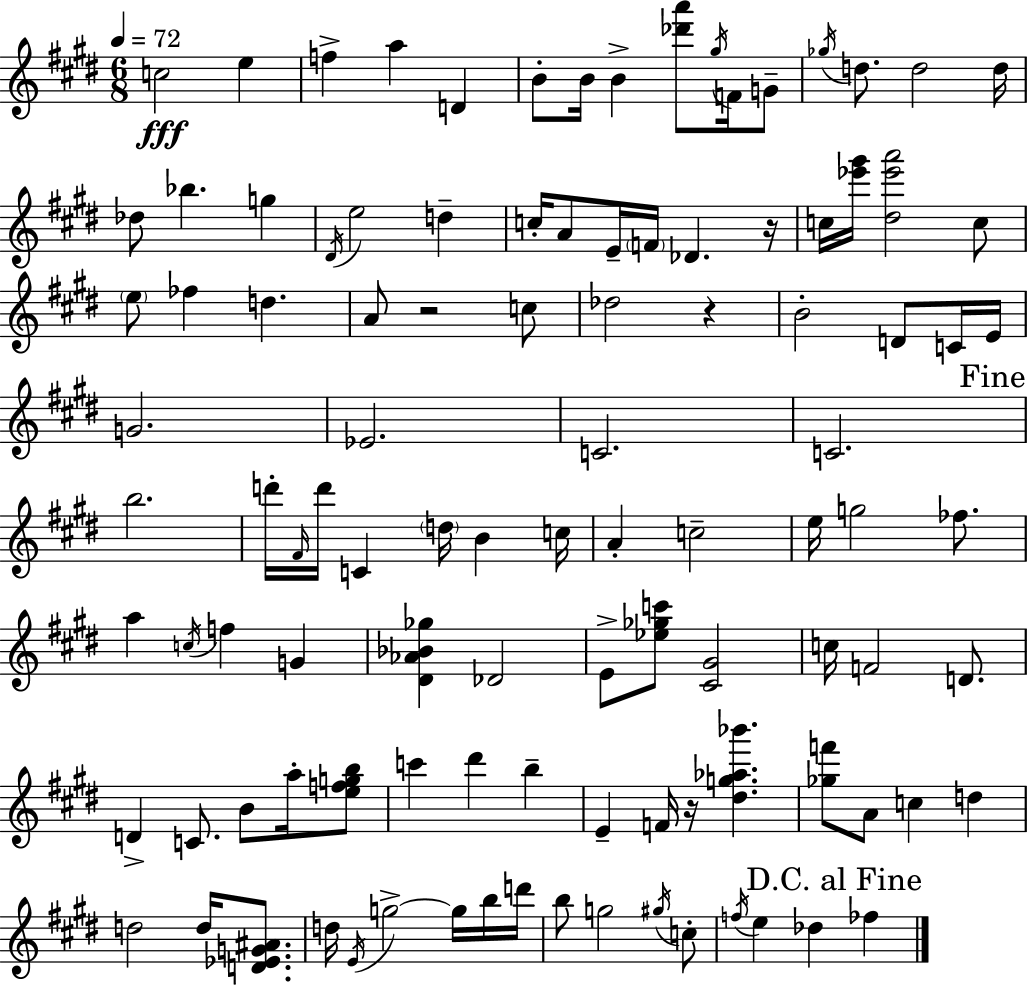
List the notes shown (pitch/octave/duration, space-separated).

C5/h E5/q F5/q A5/q D4/q B4/e B4/s B4/q [Db6,A6]/e {G#5/s} F4/s G4/e {Gb5/s} D5/e. D5/h D5/s Db5/e Bb5/q. G5/q {D#4/s} E5/h D5/q C5/s A4/e E4/s F4/s Db4/q. R/s C5/s [Eb6,G#6]/s [D#5,Eb6,A6]/h C5/e E5/e Fb5/q D5/q. A4/e R/h C5/e Db5/h R/q B4/h D4/e C4/s E4/s G4/h. Eb4/h. C4/h. C4/h. B5/h. D6/s {F#4/s} D6/s C4/q D5/s B4/q C5/s A4/q C5/h E5/s G5/h Fb5/e. A5/q {C5/s} F5/q G4/q [D#4,Ab4,Bb4,Gb5]/q Db4/h E4/e [Eb5,Gb5,C6]/e [C#4,G#4]/h C5/s F4/h D4/e. D4/q C4/e. B4/e A5/s [E5,F5,G5,B5]/e C6/q D#6/q B5/q E4/q F4/s R/s [D#5,G5,Ab5,Bb6]/q. [Gb5,F6]/e A4/e C5/q D5/q D5/h D5/s [D4,Eb4,G4,A#4]/e. D5/s {E4/s} G5/h G5/s B5/s D6/s B5/e G5/h {G#5/s} C5/e {F5/s} E5/q Db5/q Fb5/q